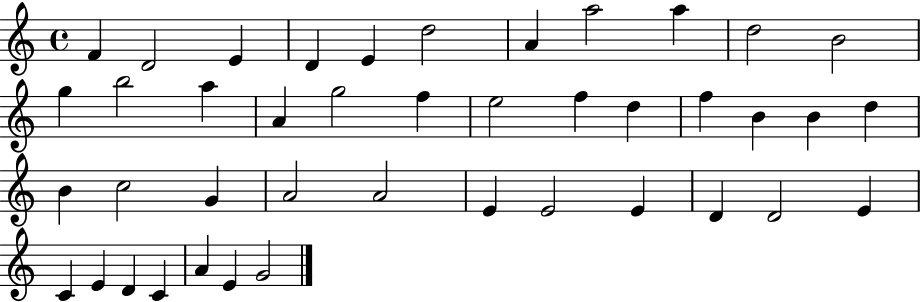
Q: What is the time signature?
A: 4/4